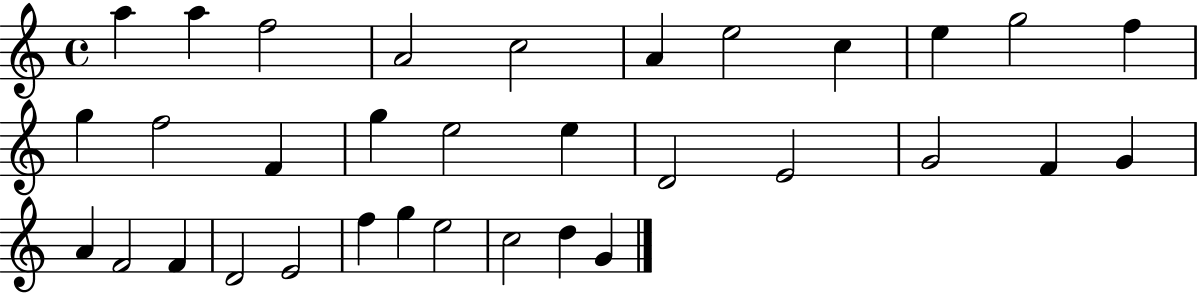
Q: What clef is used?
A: treble